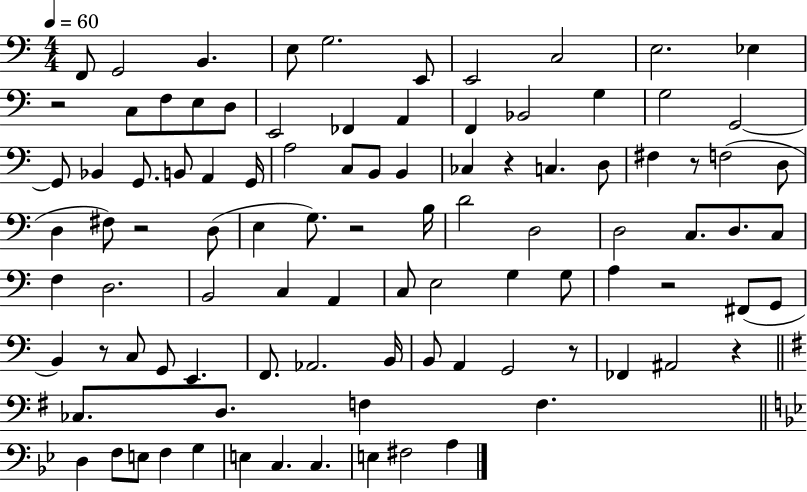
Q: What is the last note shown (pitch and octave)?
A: A3